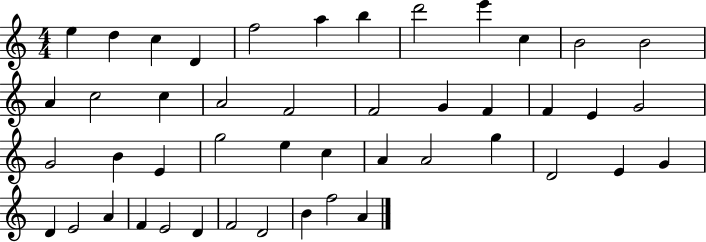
{
  \clef treble
  \numericTimeSignature
  \time 4/4
  \key c \major
  e''4 d''4 c''4 d'4 | f''2 a''4 b''4 | d'''2 e'''4 c''4 | b'2 b'2 | \break a'4 c''2 c''4 | a'2 f'2 | f'2 g'4 f'4 | f'4 e'4 g'2 | \break g'2 b'4 e'4 | g''2 e''4 c''4 | a'4 a'2 g''4 | d'2 e'4 g'4 | \break d'4 e'2 a'4 | f'4 e'2 d'4 | f'2 d'2 | b'4 f''2 a'4 | \break \bar "|."
}